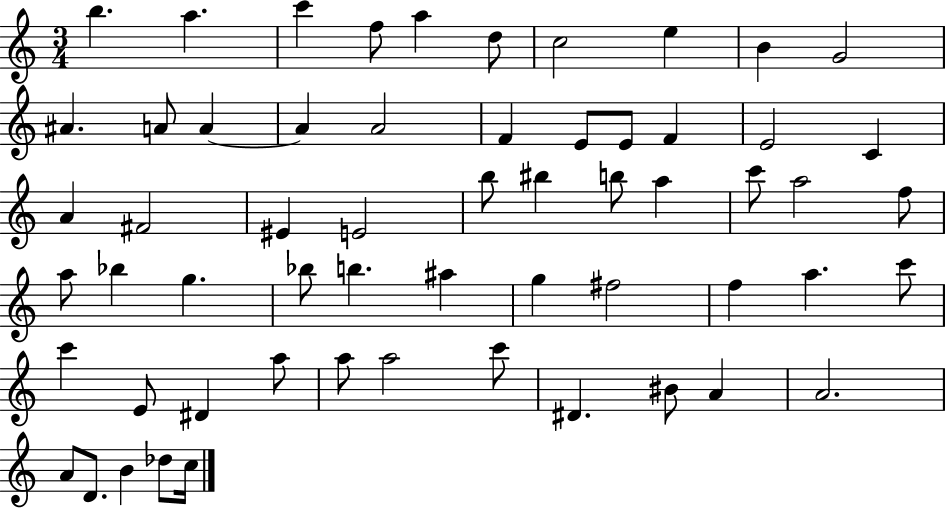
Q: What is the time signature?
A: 3/4